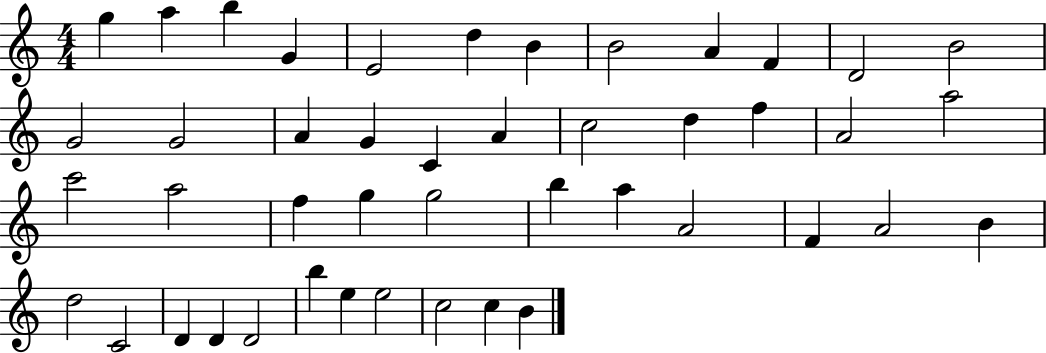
{
  \clef treble
  \numericTimeSignature
  \time 4/4
  \key c \major
  g''4 a''4 b''4 g'4 | e'2 d''4 b'4 | b'2 a'4 f'4 | d'2 b'2 | \break g'2 g'2 | a'4 g'4 c'4 a'4 | c''2 d''4 f''4 | a'2 a''2 | \break c'''2 a''2 | f''4 g''4 g''2 | b''4 a''4 a'2 | f'4 a'2 b'4 | \break d''2 c'2 | d'4 d'4 d'2 | b''4 e''4 e''2 | c''2 c''4 b'4 | \break \bar "|."
}